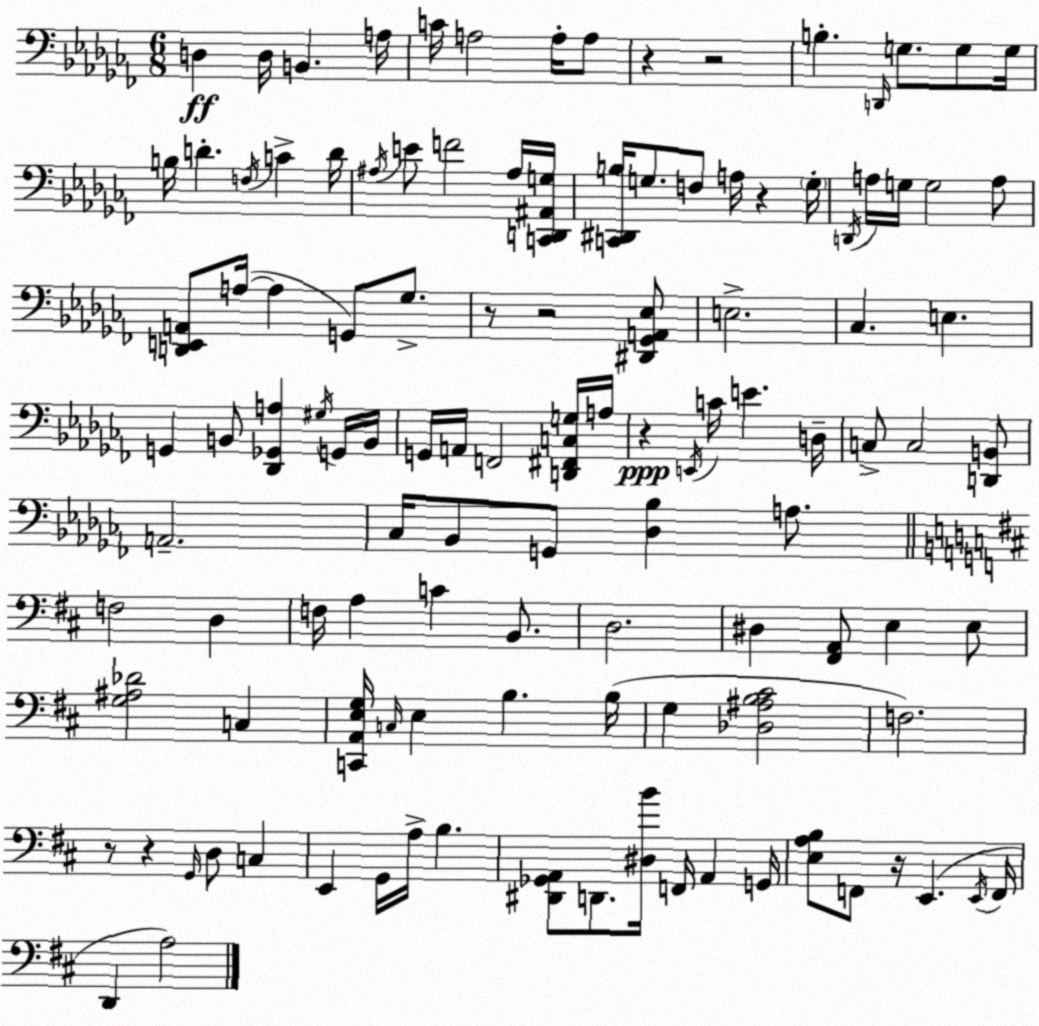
X:1
T:
M:6/8
L:1/8
K:Abm clef=bass
!ff!=D,2 =D,/2 =B,,3 =A,/2 | =C/2 =A,4 .=A,/2 =A, | z2 z4 | .=B,3 {=D,,/2} =G,3/2 =G, =G,/2 |
=B,/2 .=D3 {/=F,/2} !accent!=C2 =D/2 | {/^A,/2} =E =F4 ^A,/2 [=C,,=D,,^A,,=G,]/2 | [=C,,^D,,=B,]/2 =G,3/2 =F, =A,/2 z2 .=G,/2 | {/=D,,/2} =A,/2 =G,/2 =G,4 =A, |
[=D,,=E,,=A,,] (=A,/2- =A,2 =G,,) !accent!_G,3/2 | z z4 [^D,,G,,=A,,E,] | !accent!=E,6 | C,3 =E,3 |
=G,,2 =B,, [D,,_G,,=A,]2 {/^G,/2} =G,,/2 =B,,/2 | =G,,/2 =A,,/2 =F,,4 [=D,,^F,,=C,=G,]/2 =A,/2 | !ppp!z2 {/=E,,/2} =C/2 =E3 !tenuto!=D,/2 | !accent!=C, =C,4 [=D,,=B,,] |
!tenuto!=A,,6 | C,/2 B,, =G,, [D,B,]2 =A,3/2 ||
K:D clef=bass
=F,4 D,2 | =F,/2 A,2 =C2 B,,3/2 | D,6 | ^D,2 [F,,A,,] E,2 E, |
[G,^A,_D]4 =C,2 | [=C,,A,,E,G,]/2 {=C,/2} E,2 B,3 (B,/2 | G,2 [_D,^A,B,C]4 | =F,6) |
z z2 {G,,/2} D, =C,2 | E,,2 G,,/2 !accent!A,/2 B,3 | [^D,,_G,,A,,] =D,,3/2 [^D,B]/2 =F,,/2 A,,2 =G,,/2 | [E,A,B,] =F,, z/2 (E,,3 {/E,,/2} =F,,/2 |
D,,2 A,4) |]